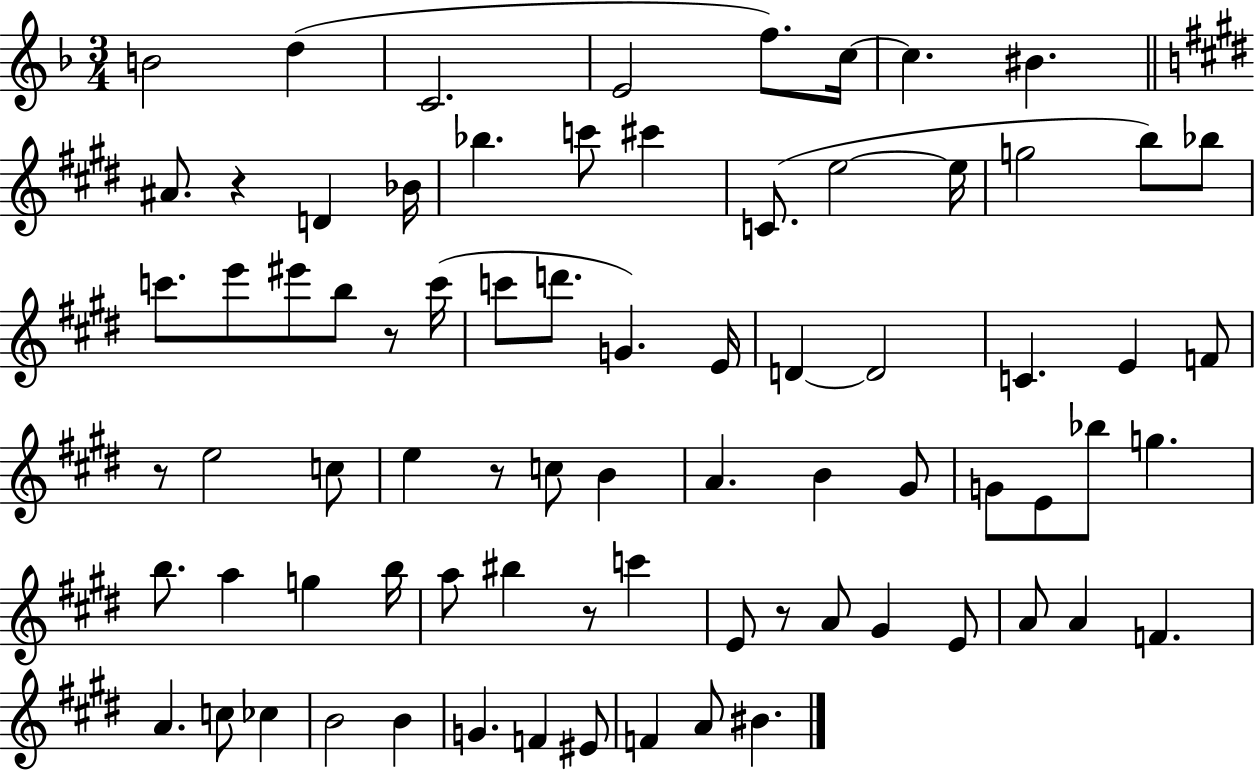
B4/h D5/q C4/h. E4/h F5/e. C5/s C5/q. B#4/q. A#4/e. R/q D4/q Bb4/s Bb5/q. C6/e C#6/q C4/e. E5/h E5/s G5/h B5/e Bb5/e C6/e. E6/e E#6/e B5/e R/e C6/s C6/e D6/e. G4/q. E4/s D4/q D4/h C4/q. E4/q F4/e R/e E5/h C5/e E5/q R/e C5/e B4/q A4/q. B4/q G#4/e G4/e E4/e Bb5/e G5/q. B5/e. A5/q G5/q B5/s A5/e B#5/q R/e C6/q E4/e R/e A4/e G#4/q E4/e A4/e A4/q F4/q. A4/q. C5/e Cb5/q B4/h B4/q G4/q. F4/q E#4/e F4/q A4/e B#4/q.